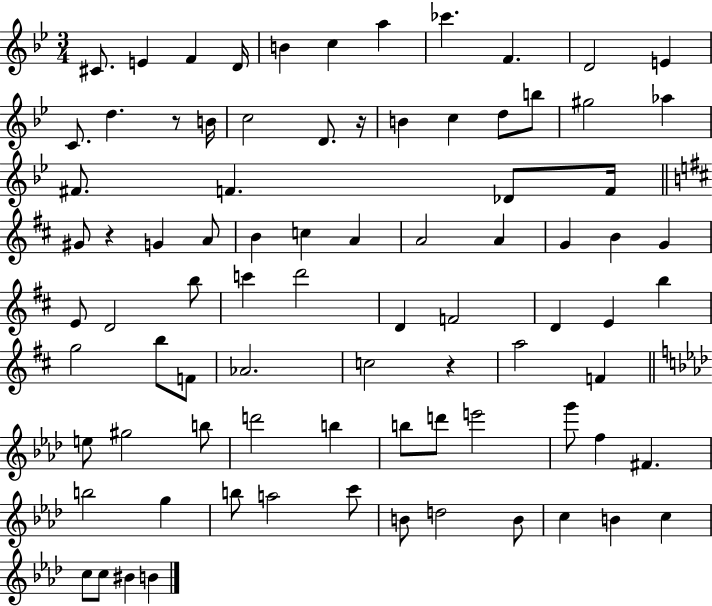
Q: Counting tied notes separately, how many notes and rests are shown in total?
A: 84